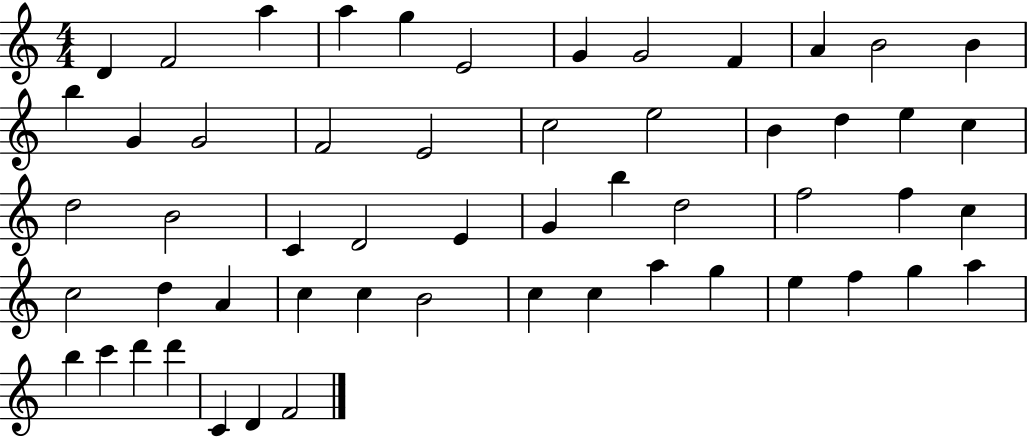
D4/q F4/h A5/q A5/q G5/q E4/h G4/q G4/h F4/q A4/q B4/h B4/q B5/q G4/q G4/h F4/h E4/h C5/h E5/h B4/q D5/q E5/q C5/q D5/h B4/h C4/q D4/h E4/q G4/q B5/q D5/h F5/h F5/q C5/q C5/h D5/q A4/q C5/q C5/q B4/h C5/q C5/q A5/q G5/q E5/q F5/q G5/q A5/q B5/q C6/q D6/q D6/q C4/q D4/q F4/h